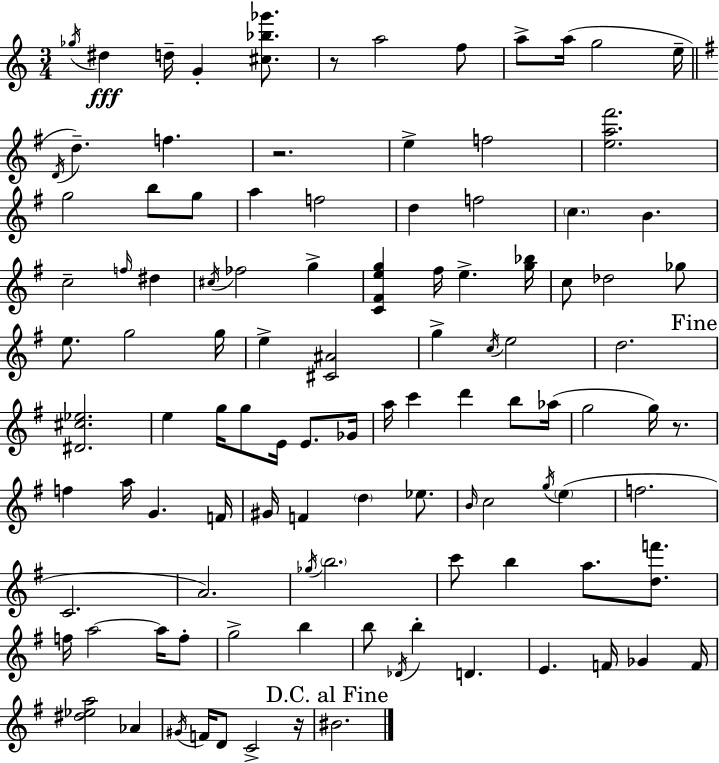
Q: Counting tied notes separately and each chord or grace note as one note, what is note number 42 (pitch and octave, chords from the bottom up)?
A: G5